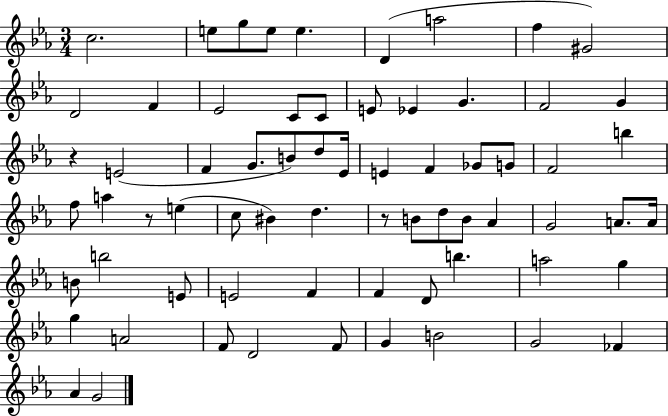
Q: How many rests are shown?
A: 3